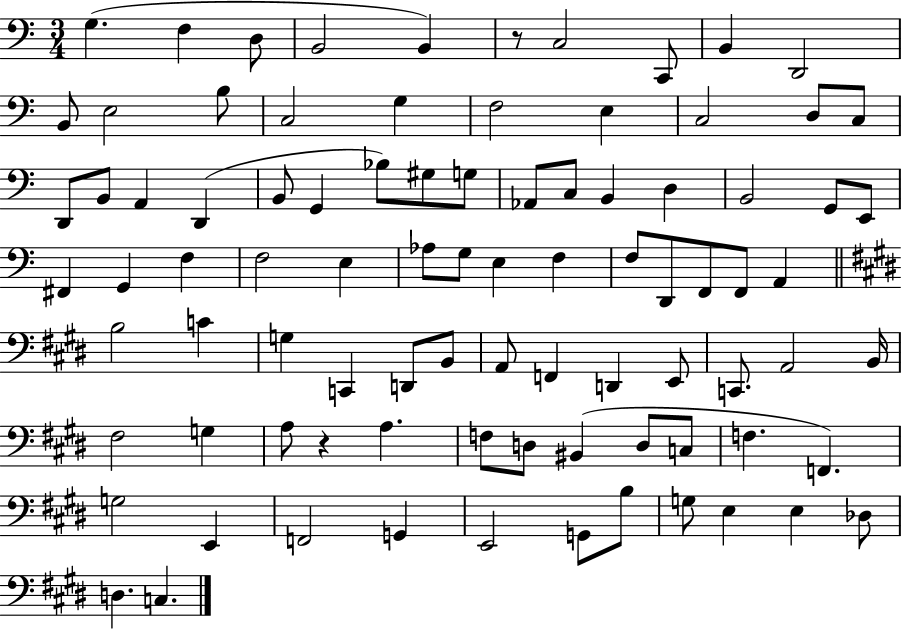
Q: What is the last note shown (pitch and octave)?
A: C3